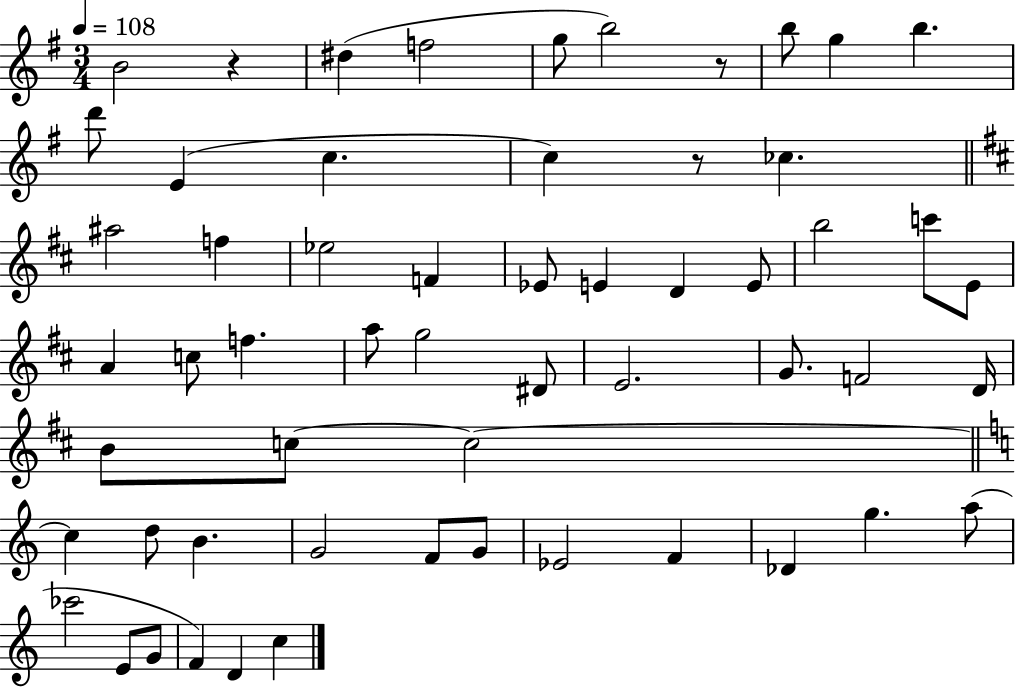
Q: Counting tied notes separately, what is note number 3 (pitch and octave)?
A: F5